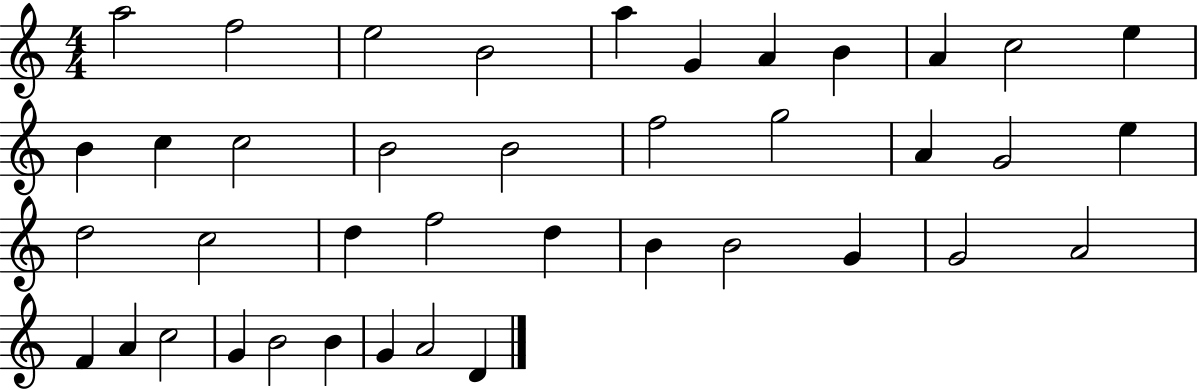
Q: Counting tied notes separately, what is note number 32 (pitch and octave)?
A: F4